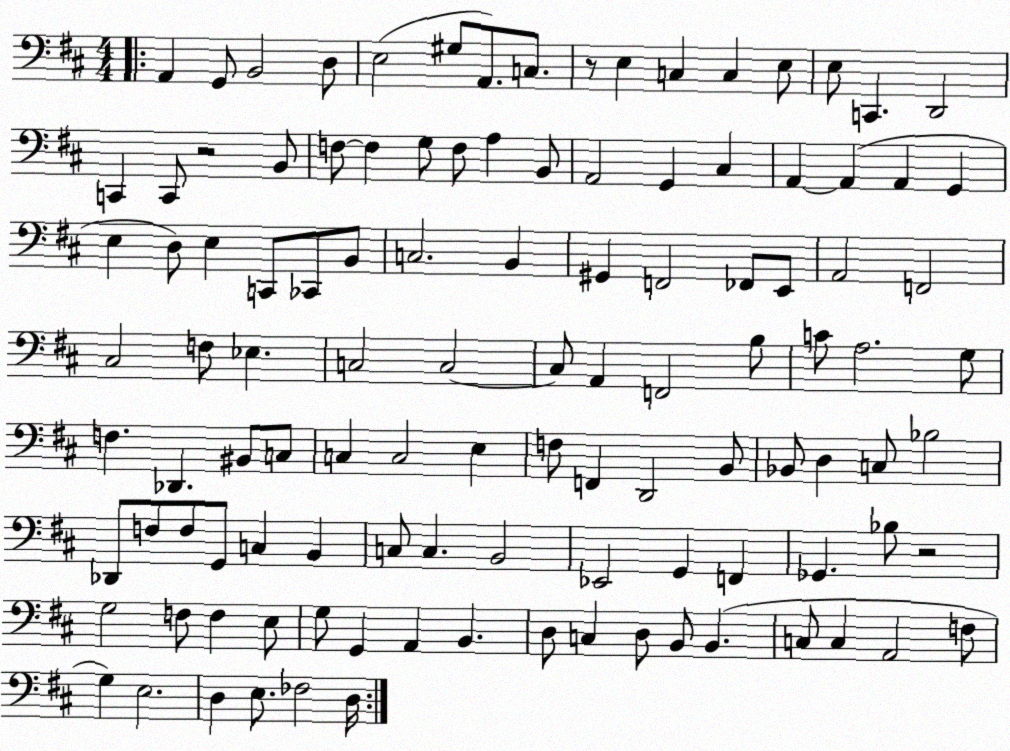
X:1
T:
M:4/4
L:1/8
K:D clef=bass
|: A,,2 G,, B,,4 D, | (E,4 ^G, A,,3/2) =C,3/2 | z E,2 =C,2 =C,2 E, | E, =C,,3 D,,4 |
=C,,2 =C,, z4 B,, | =F,- =F,2 G, =F, A,2 B,, | A,,4 G,,2 C,2 | A,,2- (A,,2 A,,2 G,,2 |
E,2 D,) E,2 =C,, _C,, B,, | =C,6 B,,2 | ^G,,2 =F,,4 _F,, E,, | A,,4 =F,,4 |
C,4 =F, _E,3 | =C,4 =C,4- | =C, A,,2 =F,,4 B, | =C A,6 G, |
=F,3 _D,,3 ^B,, =C, | =C,2 =C,4 E,2 | =F, =F,,2 D,,4 B,, | _B,, D,2 =C, _B,4 |
_D,, =F, =F, G,, =C,2 B,,2 | =C, =C,3 B,,4 | _E,,4 G,,2 =F,,2 | _G,,3 _B, z4 |
G,4 =F, =F,2 E, | G, G,,2 A,,2 B,,3 | D, =C,2 D, B,, (B,,3 | =C, =C,2 A,,4 =F, |
G,2) E,6 | D,2 E,3/2 _F,4 D,/2 :|